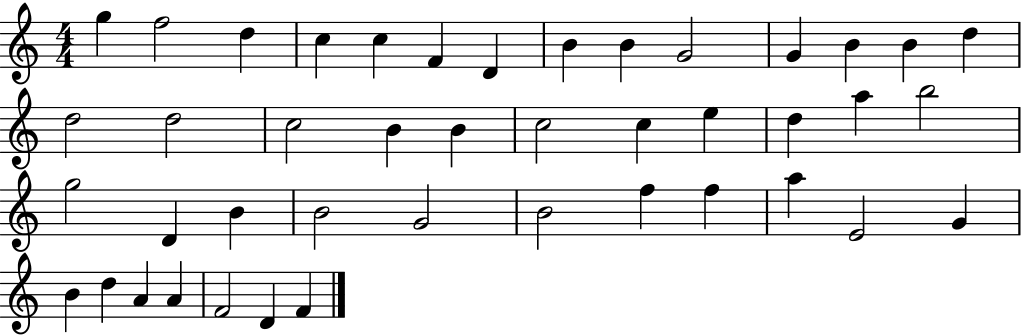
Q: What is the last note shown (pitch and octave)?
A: F4